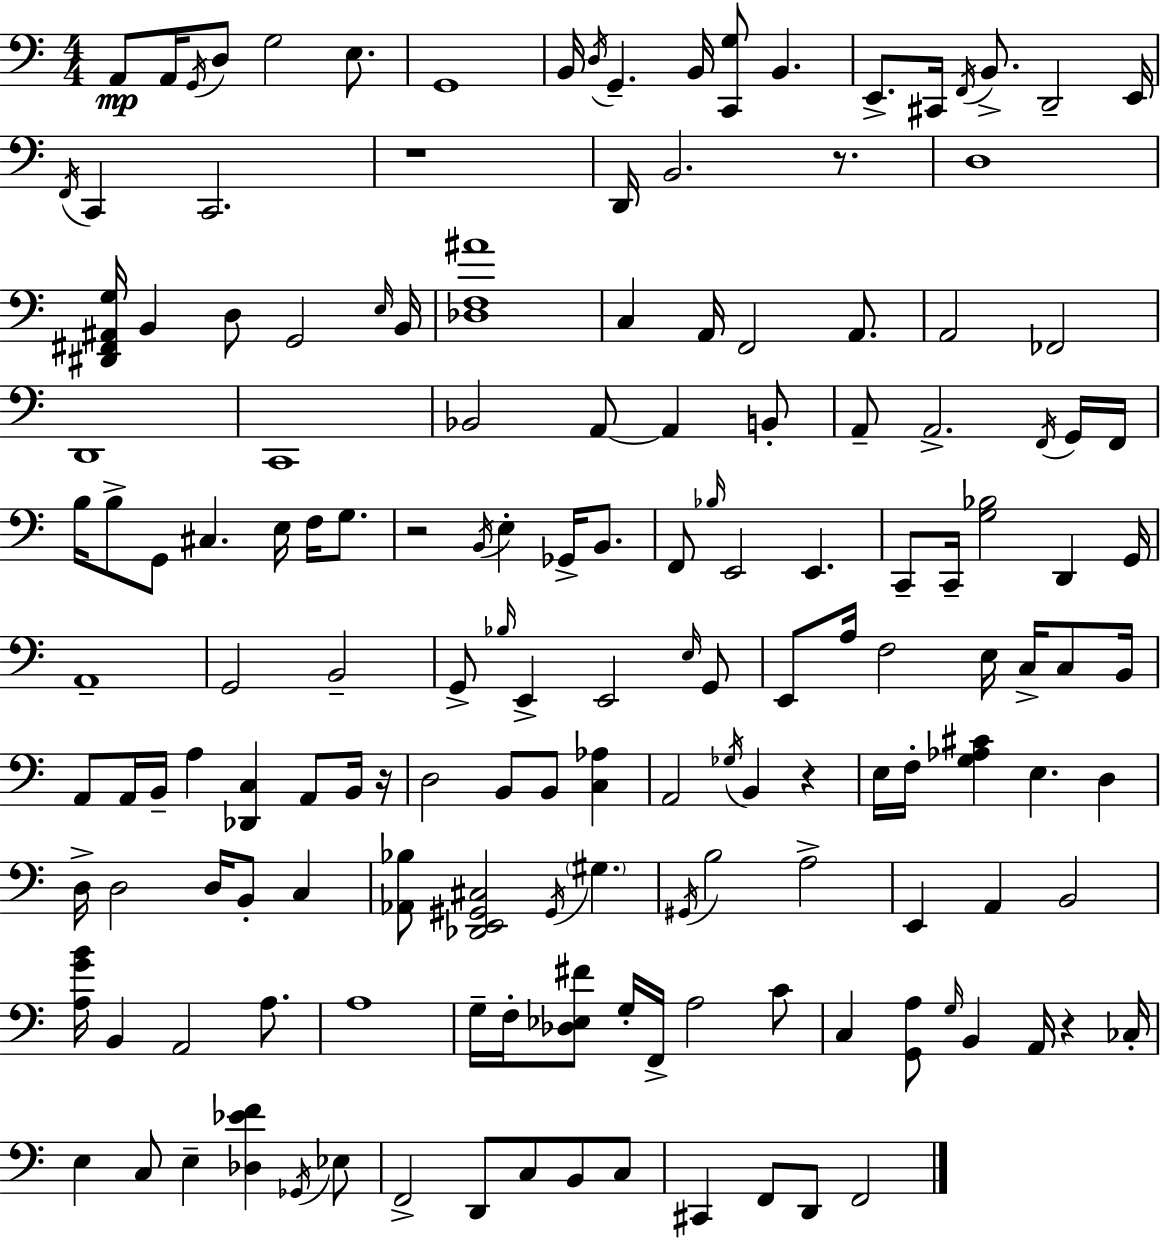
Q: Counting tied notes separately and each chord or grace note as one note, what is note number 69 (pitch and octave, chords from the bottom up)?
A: G2